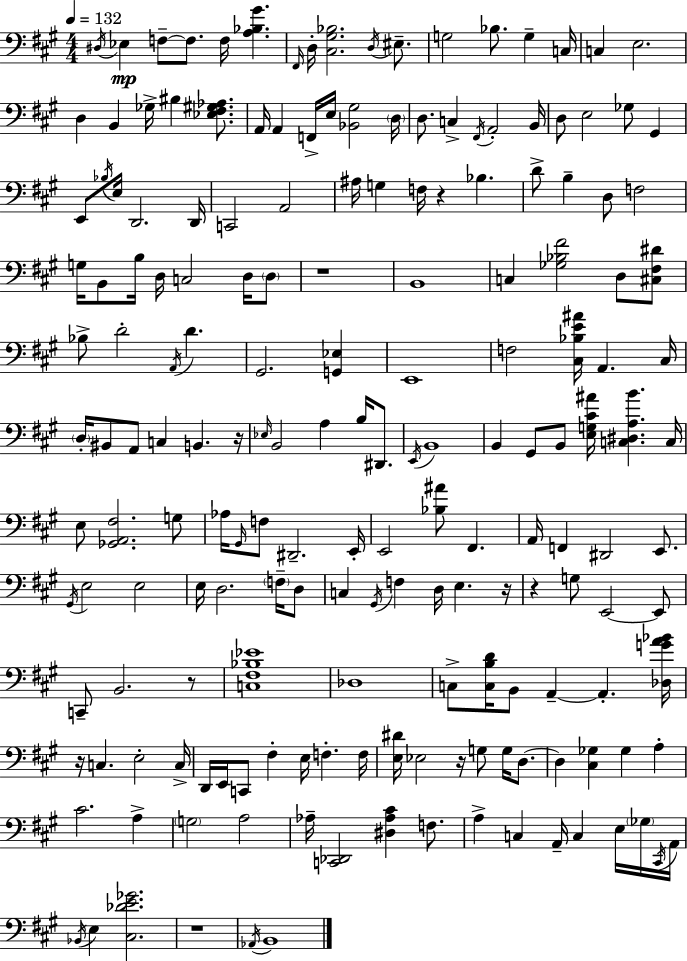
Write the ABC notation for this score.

X:1
T:
M:4/4
L:1/8
Q:1/4=132
K:A clef=bass
{/^D,/2} !mp!_E,2 !tenuto!=F,- =F,3/2 =F,/2 [A,_B,G]3 | {F,,/2} .D,/2 [C,G,_B,]6 {/D,/2} !tenuto!^E,3/2 | =G,4 _B,3/2 !tenuto!=G,2 =C,/2 | =C,2 E,6 |
D,2 B,,2 !accent!_G,/2 ^B,2 [_E,F,^G,_A,]3/2 | A,,/2 A,,2 !accent!=F,,/2 E,/2 [_B,,G,]4 D,/2 | D,3/2 !accent!=C,2 {/F,,/2} .A,,4 B,,/2 | D, E,4 _G, ^G,,2 |
E,, {/_B,/2} E,/2 D,,6 D,,/2 | =C,,4 A,,4 | ^A,/2 =G,2 =F,/2 z2 _B,3 | !accent!D !tenuto!B,2 D, =F,4 |
=G,/2 B,, B,/2 D,/2 =C,4 D,/2 D, | z8 | B,,8 | =C,2 [_G,_B,F]4 D, [^C,F,^D] |
!accent!_B, .D4 {/A,,/2} D3 | G,,6 [=G,,_E,]2 | E,,8 | =F,4 [C,_B,E^A]/2 =A,,3 C,/2 |
.D,/2 ^B,, A,, =C,2 =B,,3 z/2 | {_E,/2} B,,4 A,2 B,/2 ^D,,3/2 | {/E,,/2} B,,8 | B,,2 G,, B,, [E,=G,C^A]/2 [=C,^D,=A,B]3 =C,/2 |
E, [_G,,A,,F,]6 =G, | _A,/2 {G,,/2} =F, !tenuto!^D,,6 .E,,/2 | E,,4 [_B,^A] F,,3 | A,,/2 =F,,2 ^D,,4 E,,3/2 |
{/G,,/2} E,4 E,4 | E,/2 D,6 !tenuto!=F,/2 D, | =C,2 {/G,,/2} =F,2 D,/2 E,3 z/2 | z2 =G, E,,4- E,, |
!tenuto!=C,, B,,6 z | [=C,F,_B,_E]8 | _D,8 | !accent!=C, [=C,B,D]/2 B,, !tenuto!A,,2- .A,,3 [_D,=GA_B]/2 |
z/2 =C,3 .E,4 !accent!=C,/2 | D,,/2 E,,/2 =C,, .F,2 E,/2 .=F,3 =F,/2 | [E,^D]/2 _E,4 z/2 =G, =G,/2 =D,3/2- | D,2 [C,_G,]2 _G,2 .A,2 |
C6 !accent!A,2 | =G,4 A,4 | !tenuto!_A,/2 [=C,,_D,,]4 [^D,_A,^C]2 =F,3/2 | !accent!A,2 =C,2 !tenuto!A,,/2 =C,2 E,/2 _G,/2 {/^C,,/2} A,,/2 |
{/_B,,/2} E,2 [C,_DE_G]6 | z8 | {/_A,,/2} B,,8 |]